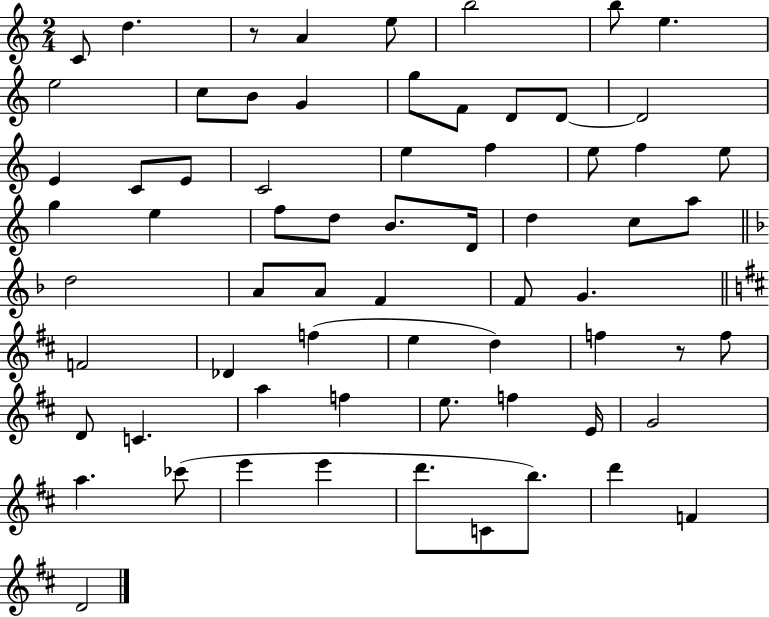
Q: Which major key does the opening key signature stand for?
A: C major